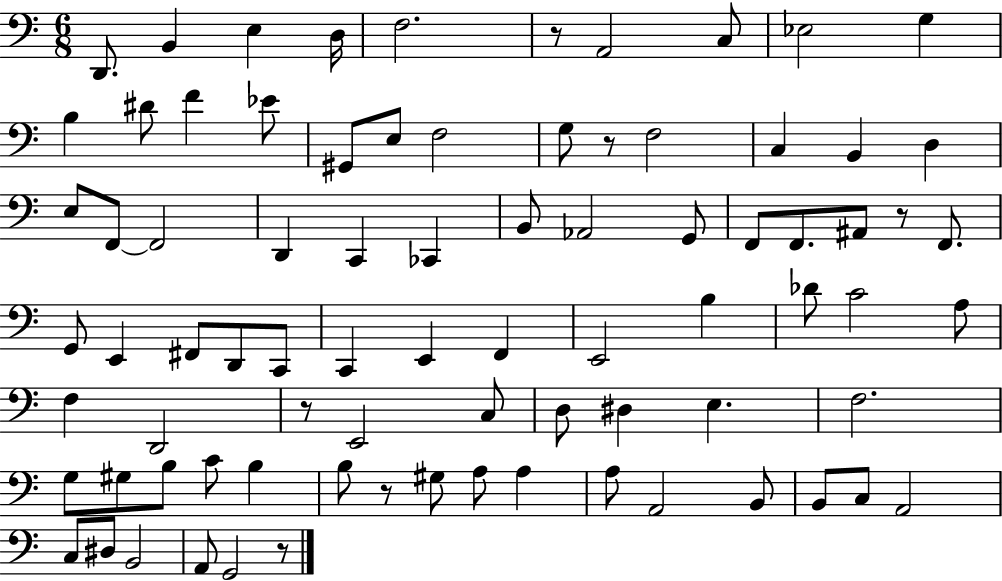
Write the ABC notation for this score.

X:1
T:
M:6/8
L:1/8
K:C clef=bass
D,,3/2 B,,2 E,2 D,/2 | F,6 | z A,,4 C, | _E,4 G,2 |
B,2 ^D F2 _E | ^G,, E, F,4 | G, z F,4 | C,2 B,,2 D,2 |
E, F,,- F,,4 | D,,2 C,,2 _C,,2 | B,, _A,,4 G,, | F,, F,,3/2 ^A,, z F,,3/2 |
G,, E,,2 ^F,, D,, C,, | C,,2 E,,2 F,,2 | E,,4 B,2 | _D C4 A, |
F,2 D,,4 | z E,,4 C, | D, ^D,2 E,3 | F,6 |
G, ^G, B, C B,2 | B, z ^G, A, A,2 | A, A,,4 B,, | B,, C, A,,4 |
C, ^D, B,,4 | A,, G,,4 z |]